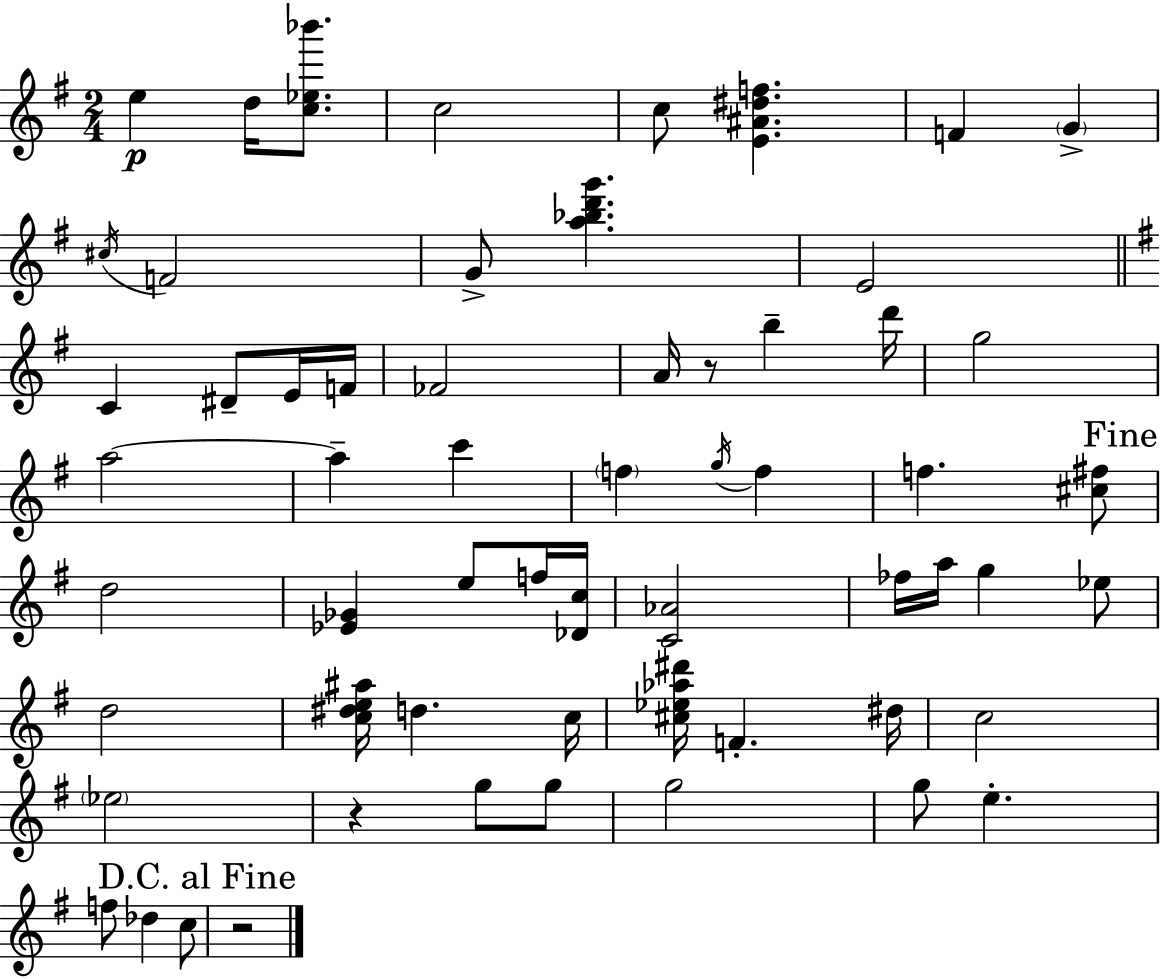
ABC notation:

X:1
T:
M:2/4
L:1/8
K:G
!p!e2 d/2 [c_e_b']3/2 | c4 | c [E^A^d=f]3 | =F2 !accent!G2 |
{/^c/2} =F4 | !accent!G [a_bd'g']3 | E4 ||
K:G
C2 !tenuto!^D E/2 =F/2 | _F4 | A/2 z !tenuto!b2 d'/2 | g4 |
a4- | !tenuto!a2 c'2 | =f2 {/g/2} =f2 | =f3 [^c^f] "^Fine"|
d4 | [_E_G]2 =e =f/2 [_Dc]/2 | [C_A]4 | _f/2 a/2 g2 _e |
d4 | [c^de^a]/2 =d3 c/2 | [^c_e_a^d']/2 .=F3 ^d/2 | c4 |
_e4 | z2 g g | g4 | g .e3 |
=f _d2 c | z4 "^D.C. al Fine"|]